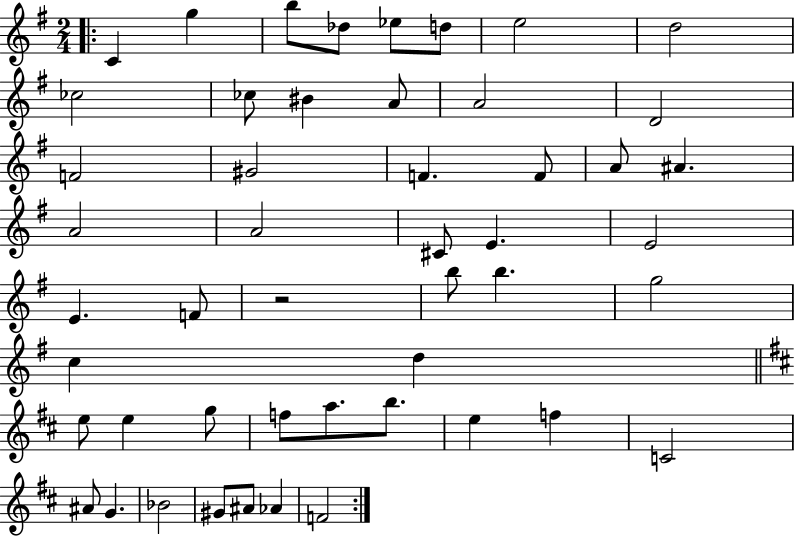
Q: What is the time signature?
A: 2/4